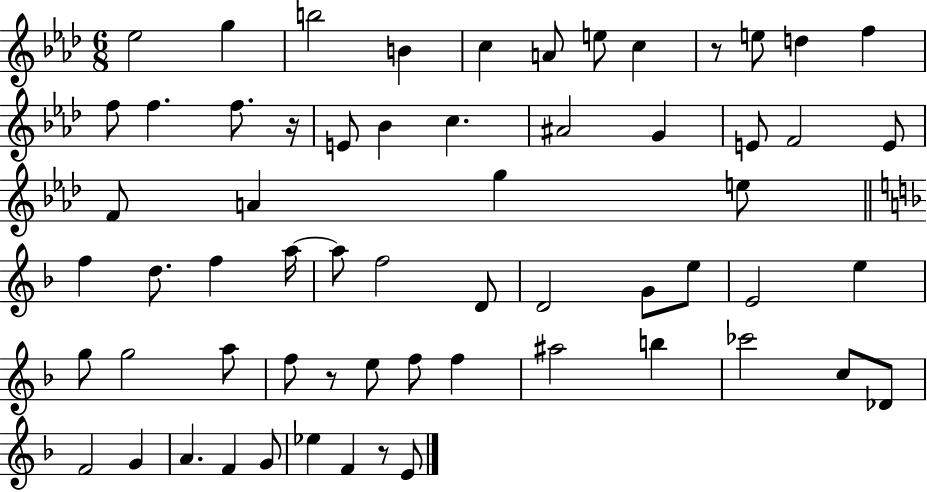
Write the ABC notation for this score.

X:1
T:
M:6/8
L:1/8
K:Ab
e4 g2 | =b4 =B2 | c2 =A =e c2 | z =e =d2 f2 |
f f3 f3/2 z/2 | =E B2 c3 | ^A4 G2 | =E F4 =E |
F =A2 g2 =e ||
K:F
f2 d3/2 f2 a/2- | a f4 D | D4 G e | E4 e2 |
g g4 a | f z e f f2 | ^a4 =b2 | _c'4 =c _D |
F4 G2 | A3 F2 G | _e2 F2 z =E |]